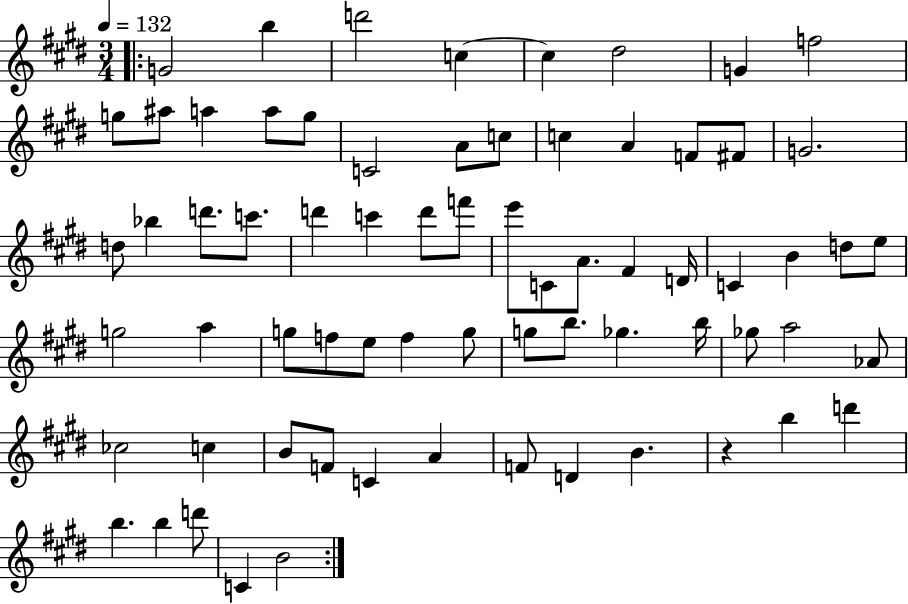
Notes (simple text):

G4/h B5/q D6/h C5/q C5/q D#5/h G4/q F5/h G5/e A#5/e A5/q A5/e G5/e C4/h A4/e C5/e C5/q A4/q F4/e F#4/e G4/h. D5/e Bb5/q D6/e. C6/e. D6/q C6/q D6/e F6/e E6/e C4/e A4/e. F#4/q D4/s C4/q B4/q D5/e E5/e G5/h A5/q G5/e F5/e E5/e F5/q G5/e G5/e B5/e. Gb5/q. B5/s Gb5/e A5/h Ab4/e Cb5/h C5/q B4/e F4/e C4/q A4/q F4/e D4/q B4/q. R/q B5/q D6/q B5/q. B5/q D6/e C4/q B4/h